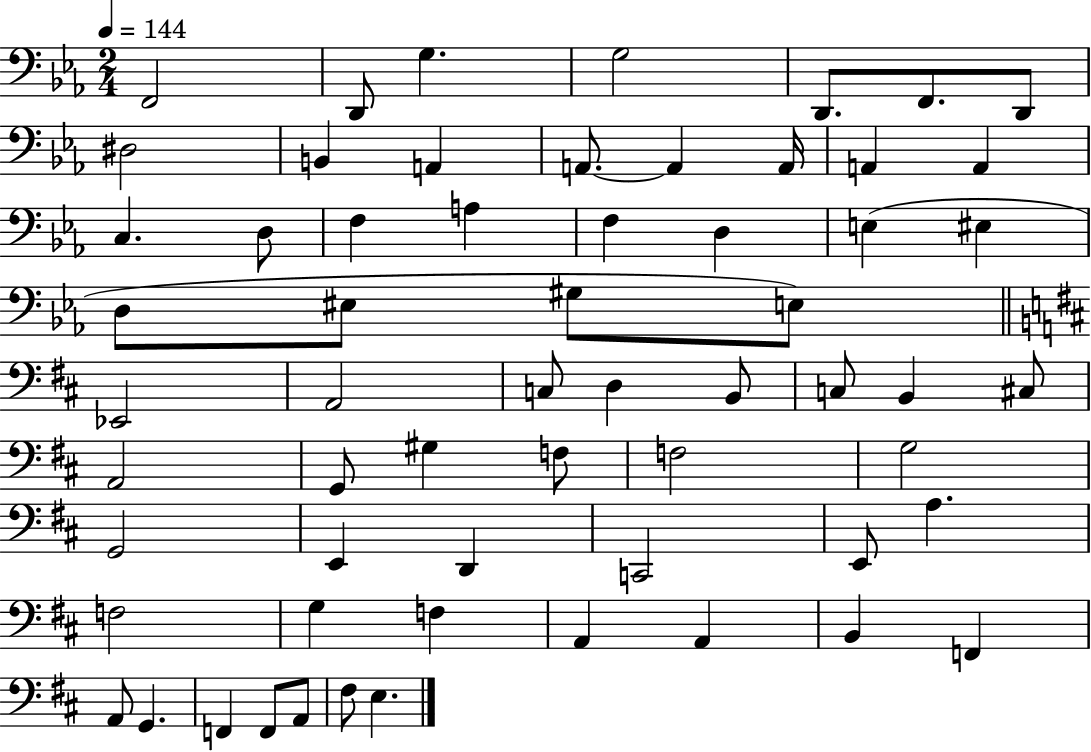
F2/h D2/e G3/q. G3/h D2/e. F2/e. D2/e D#3/h B2/q A2/q A2/e. A2/q A2/s A2/q A2/q C3/q. D3/e F3/q A3/q F3/q D3/q E3/q E#3/q D3/e E#3/e G#3/e E3/e Eb2/h A2/h C3/e D3/q B2/e C3/e B2/q C#3/e A2/h G2/e G#3/q F3/e F3/h G3/h G2/h E2/q D2/q C2/h E2/e A3/q. F3/h G3/q F3/q A2/q A2/q B2/q F2/q A2/e G2/q. F2/q F2/e A2/e F#3/e E3/q.